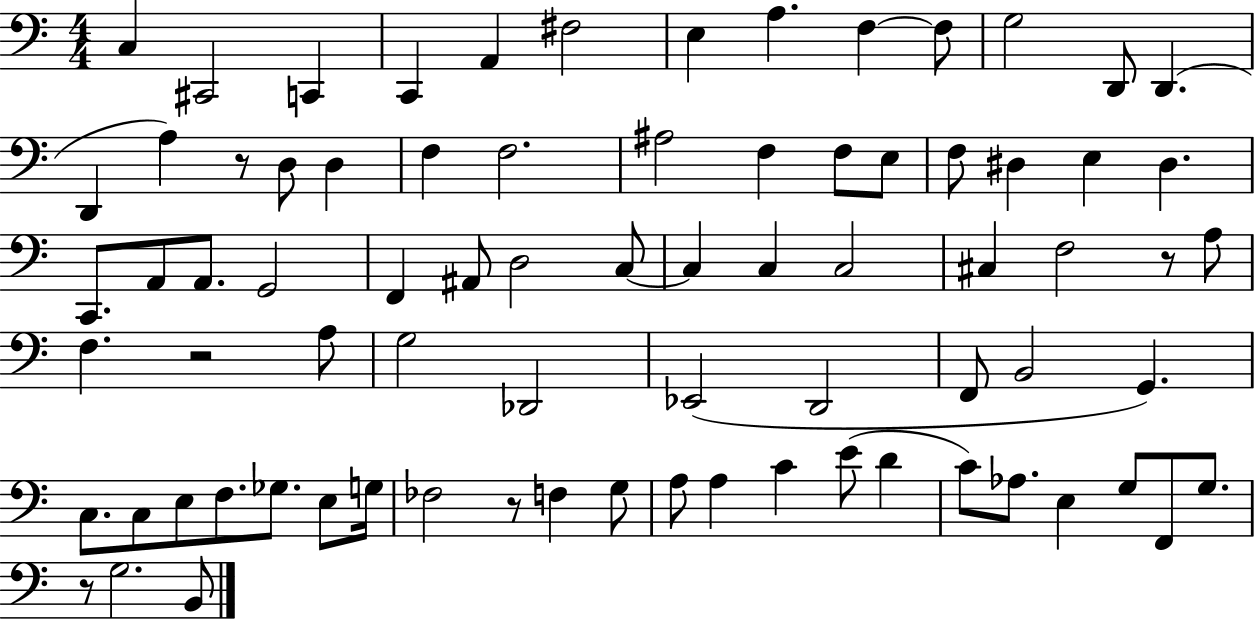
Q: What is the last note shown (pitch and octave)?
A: B2